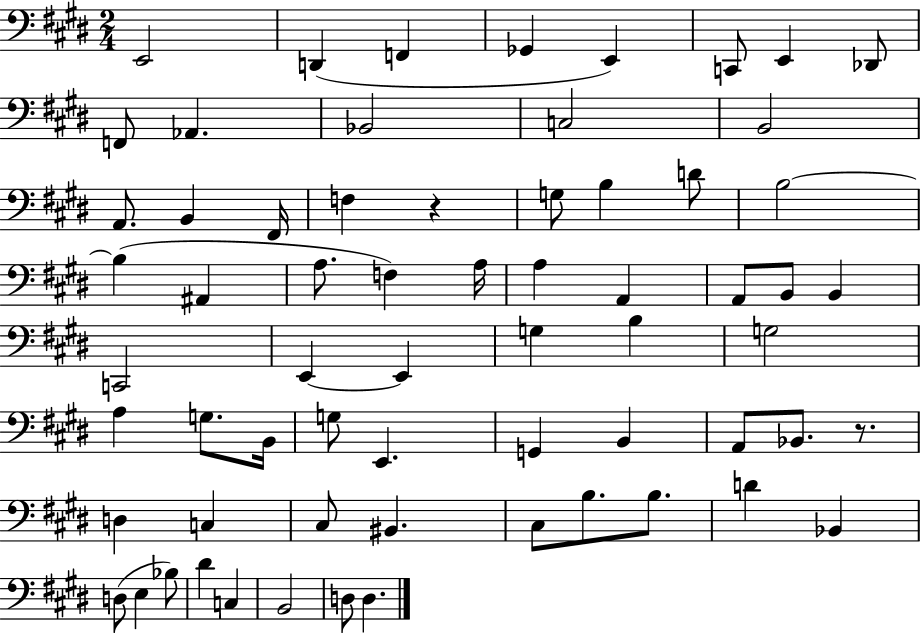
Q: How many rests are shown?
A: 2